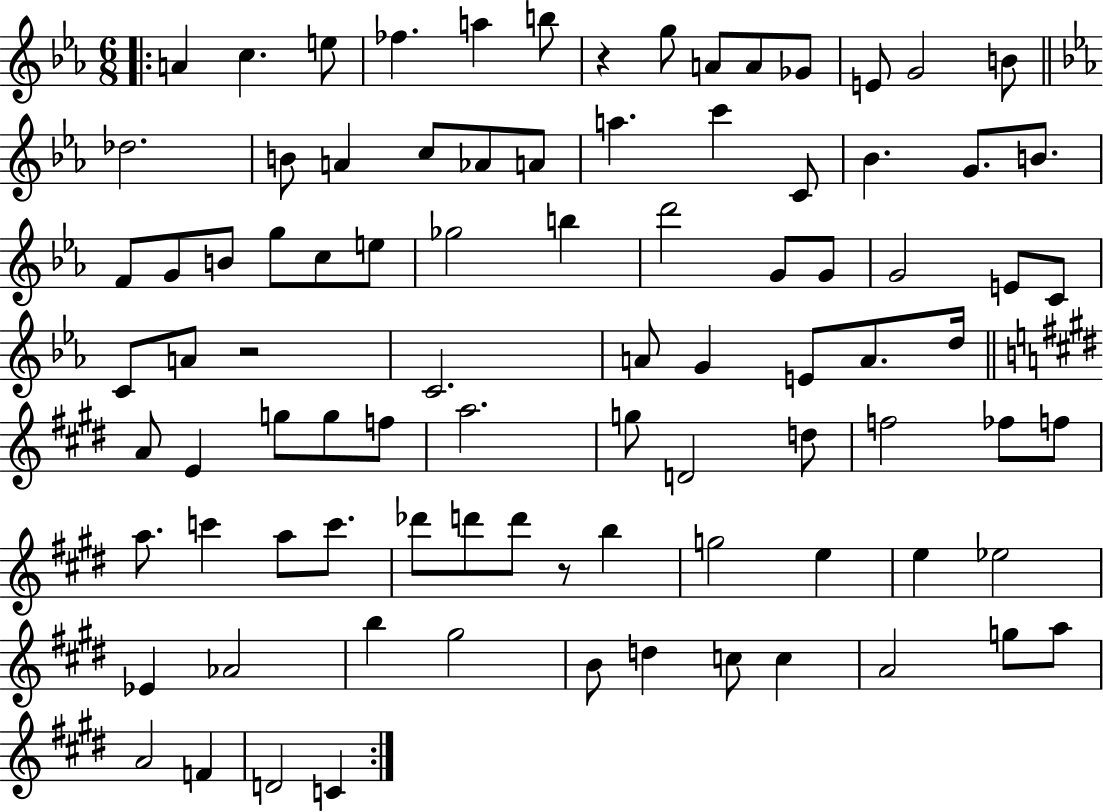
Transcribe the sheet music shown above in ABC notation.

X:1
T:
M:6/8
L:1/8
K:Eb
|: =A2 c3 =e | _f3 =a2 =b | z2 g =A =A _G | =E G4 =B ||
K:Eb
_d6 | =B =A2 c _A =A | =a3 c'2 C | B3 G3/2 =B3/2 |
F G =B g c =e | _g4 =b2 | d'4 G G | G4 =E C |
C =A z4 | C6 | =A G2 =E =A3/2 d/2 ||
K:E
A E2 =g =g =f | a6 | =g =D4 =d | =f4 _f =f |
a3/2 =c'2 a =c'3/2 | _d' =d' =d' z b2 | =g4 e2 | e2 _e4 |
_E2 _A4 | b2 g4 | B =d2 =c =c2 | A4 =g a |
A4 =F2 | =D4 =C2 :|